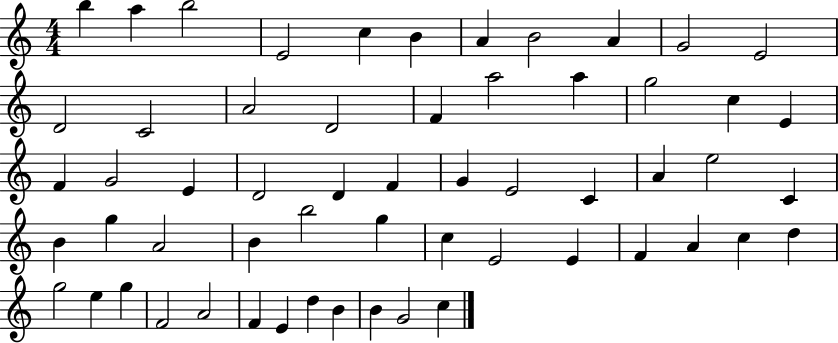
B5/q A5/q B5/h E4/h C5/q B4/q A4/q B4/h A4/q G4/h E4/h D4/h C4/h A4/h D4/h F4/q A5/h A5/q G5/h C5/q E4/q F4/q G4/h E4/q D4/h D4/q F4/q G4/q E4/h C4/q A4/q E5/h C4/q B4/q G5/q A4/h B4/q B5/h G5/q C5/q E4/h E4/q F4/q A4/q C5/q D5/q G5/h E5/q G5/q F4/h A4/h F4/q E4/q D5/q B4/q B4/q G4/h C5/q